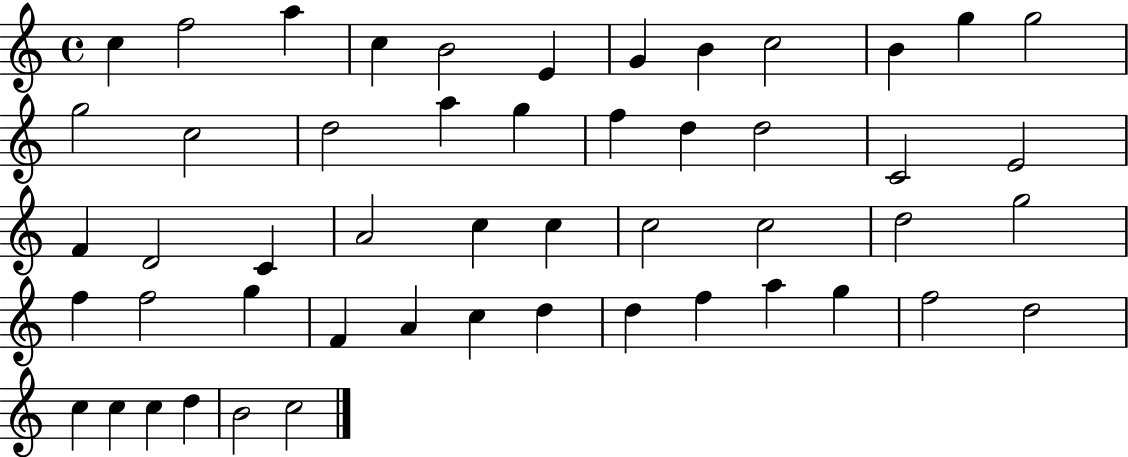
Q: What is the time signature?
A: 4/4